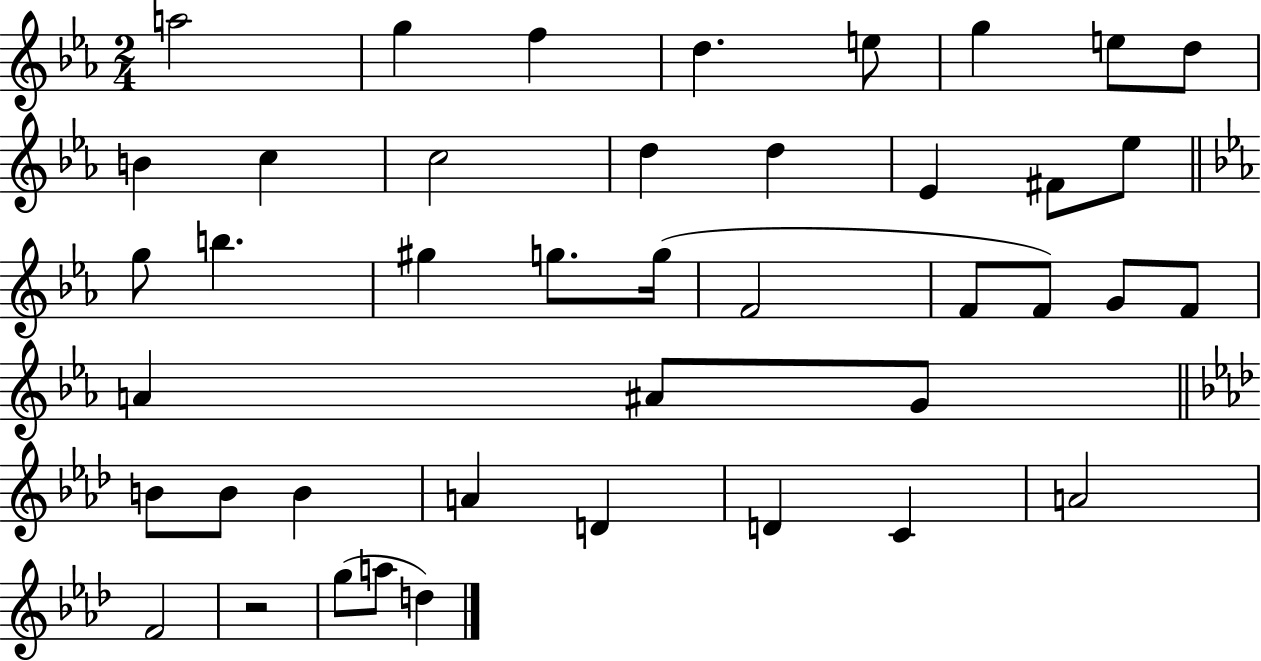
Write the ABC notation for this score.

X:1
T:
M:2/4
L:1/8
K:Eb
=a4 | g2 f2 | d3 =e | g2 =e d |
=B2 c2 | c4 | d2 d2 | E2 ^F e ||
K:Cm
g =b3 | ^g2 =g3/2 (=g/2 | F4 | F F) G F |
=A2 ^A G ||
K:Fm
=B =B =B2 | =A2 =D2 | =D2 C2 | =A4 |
F4 | z4 | (g =a =d2) |]